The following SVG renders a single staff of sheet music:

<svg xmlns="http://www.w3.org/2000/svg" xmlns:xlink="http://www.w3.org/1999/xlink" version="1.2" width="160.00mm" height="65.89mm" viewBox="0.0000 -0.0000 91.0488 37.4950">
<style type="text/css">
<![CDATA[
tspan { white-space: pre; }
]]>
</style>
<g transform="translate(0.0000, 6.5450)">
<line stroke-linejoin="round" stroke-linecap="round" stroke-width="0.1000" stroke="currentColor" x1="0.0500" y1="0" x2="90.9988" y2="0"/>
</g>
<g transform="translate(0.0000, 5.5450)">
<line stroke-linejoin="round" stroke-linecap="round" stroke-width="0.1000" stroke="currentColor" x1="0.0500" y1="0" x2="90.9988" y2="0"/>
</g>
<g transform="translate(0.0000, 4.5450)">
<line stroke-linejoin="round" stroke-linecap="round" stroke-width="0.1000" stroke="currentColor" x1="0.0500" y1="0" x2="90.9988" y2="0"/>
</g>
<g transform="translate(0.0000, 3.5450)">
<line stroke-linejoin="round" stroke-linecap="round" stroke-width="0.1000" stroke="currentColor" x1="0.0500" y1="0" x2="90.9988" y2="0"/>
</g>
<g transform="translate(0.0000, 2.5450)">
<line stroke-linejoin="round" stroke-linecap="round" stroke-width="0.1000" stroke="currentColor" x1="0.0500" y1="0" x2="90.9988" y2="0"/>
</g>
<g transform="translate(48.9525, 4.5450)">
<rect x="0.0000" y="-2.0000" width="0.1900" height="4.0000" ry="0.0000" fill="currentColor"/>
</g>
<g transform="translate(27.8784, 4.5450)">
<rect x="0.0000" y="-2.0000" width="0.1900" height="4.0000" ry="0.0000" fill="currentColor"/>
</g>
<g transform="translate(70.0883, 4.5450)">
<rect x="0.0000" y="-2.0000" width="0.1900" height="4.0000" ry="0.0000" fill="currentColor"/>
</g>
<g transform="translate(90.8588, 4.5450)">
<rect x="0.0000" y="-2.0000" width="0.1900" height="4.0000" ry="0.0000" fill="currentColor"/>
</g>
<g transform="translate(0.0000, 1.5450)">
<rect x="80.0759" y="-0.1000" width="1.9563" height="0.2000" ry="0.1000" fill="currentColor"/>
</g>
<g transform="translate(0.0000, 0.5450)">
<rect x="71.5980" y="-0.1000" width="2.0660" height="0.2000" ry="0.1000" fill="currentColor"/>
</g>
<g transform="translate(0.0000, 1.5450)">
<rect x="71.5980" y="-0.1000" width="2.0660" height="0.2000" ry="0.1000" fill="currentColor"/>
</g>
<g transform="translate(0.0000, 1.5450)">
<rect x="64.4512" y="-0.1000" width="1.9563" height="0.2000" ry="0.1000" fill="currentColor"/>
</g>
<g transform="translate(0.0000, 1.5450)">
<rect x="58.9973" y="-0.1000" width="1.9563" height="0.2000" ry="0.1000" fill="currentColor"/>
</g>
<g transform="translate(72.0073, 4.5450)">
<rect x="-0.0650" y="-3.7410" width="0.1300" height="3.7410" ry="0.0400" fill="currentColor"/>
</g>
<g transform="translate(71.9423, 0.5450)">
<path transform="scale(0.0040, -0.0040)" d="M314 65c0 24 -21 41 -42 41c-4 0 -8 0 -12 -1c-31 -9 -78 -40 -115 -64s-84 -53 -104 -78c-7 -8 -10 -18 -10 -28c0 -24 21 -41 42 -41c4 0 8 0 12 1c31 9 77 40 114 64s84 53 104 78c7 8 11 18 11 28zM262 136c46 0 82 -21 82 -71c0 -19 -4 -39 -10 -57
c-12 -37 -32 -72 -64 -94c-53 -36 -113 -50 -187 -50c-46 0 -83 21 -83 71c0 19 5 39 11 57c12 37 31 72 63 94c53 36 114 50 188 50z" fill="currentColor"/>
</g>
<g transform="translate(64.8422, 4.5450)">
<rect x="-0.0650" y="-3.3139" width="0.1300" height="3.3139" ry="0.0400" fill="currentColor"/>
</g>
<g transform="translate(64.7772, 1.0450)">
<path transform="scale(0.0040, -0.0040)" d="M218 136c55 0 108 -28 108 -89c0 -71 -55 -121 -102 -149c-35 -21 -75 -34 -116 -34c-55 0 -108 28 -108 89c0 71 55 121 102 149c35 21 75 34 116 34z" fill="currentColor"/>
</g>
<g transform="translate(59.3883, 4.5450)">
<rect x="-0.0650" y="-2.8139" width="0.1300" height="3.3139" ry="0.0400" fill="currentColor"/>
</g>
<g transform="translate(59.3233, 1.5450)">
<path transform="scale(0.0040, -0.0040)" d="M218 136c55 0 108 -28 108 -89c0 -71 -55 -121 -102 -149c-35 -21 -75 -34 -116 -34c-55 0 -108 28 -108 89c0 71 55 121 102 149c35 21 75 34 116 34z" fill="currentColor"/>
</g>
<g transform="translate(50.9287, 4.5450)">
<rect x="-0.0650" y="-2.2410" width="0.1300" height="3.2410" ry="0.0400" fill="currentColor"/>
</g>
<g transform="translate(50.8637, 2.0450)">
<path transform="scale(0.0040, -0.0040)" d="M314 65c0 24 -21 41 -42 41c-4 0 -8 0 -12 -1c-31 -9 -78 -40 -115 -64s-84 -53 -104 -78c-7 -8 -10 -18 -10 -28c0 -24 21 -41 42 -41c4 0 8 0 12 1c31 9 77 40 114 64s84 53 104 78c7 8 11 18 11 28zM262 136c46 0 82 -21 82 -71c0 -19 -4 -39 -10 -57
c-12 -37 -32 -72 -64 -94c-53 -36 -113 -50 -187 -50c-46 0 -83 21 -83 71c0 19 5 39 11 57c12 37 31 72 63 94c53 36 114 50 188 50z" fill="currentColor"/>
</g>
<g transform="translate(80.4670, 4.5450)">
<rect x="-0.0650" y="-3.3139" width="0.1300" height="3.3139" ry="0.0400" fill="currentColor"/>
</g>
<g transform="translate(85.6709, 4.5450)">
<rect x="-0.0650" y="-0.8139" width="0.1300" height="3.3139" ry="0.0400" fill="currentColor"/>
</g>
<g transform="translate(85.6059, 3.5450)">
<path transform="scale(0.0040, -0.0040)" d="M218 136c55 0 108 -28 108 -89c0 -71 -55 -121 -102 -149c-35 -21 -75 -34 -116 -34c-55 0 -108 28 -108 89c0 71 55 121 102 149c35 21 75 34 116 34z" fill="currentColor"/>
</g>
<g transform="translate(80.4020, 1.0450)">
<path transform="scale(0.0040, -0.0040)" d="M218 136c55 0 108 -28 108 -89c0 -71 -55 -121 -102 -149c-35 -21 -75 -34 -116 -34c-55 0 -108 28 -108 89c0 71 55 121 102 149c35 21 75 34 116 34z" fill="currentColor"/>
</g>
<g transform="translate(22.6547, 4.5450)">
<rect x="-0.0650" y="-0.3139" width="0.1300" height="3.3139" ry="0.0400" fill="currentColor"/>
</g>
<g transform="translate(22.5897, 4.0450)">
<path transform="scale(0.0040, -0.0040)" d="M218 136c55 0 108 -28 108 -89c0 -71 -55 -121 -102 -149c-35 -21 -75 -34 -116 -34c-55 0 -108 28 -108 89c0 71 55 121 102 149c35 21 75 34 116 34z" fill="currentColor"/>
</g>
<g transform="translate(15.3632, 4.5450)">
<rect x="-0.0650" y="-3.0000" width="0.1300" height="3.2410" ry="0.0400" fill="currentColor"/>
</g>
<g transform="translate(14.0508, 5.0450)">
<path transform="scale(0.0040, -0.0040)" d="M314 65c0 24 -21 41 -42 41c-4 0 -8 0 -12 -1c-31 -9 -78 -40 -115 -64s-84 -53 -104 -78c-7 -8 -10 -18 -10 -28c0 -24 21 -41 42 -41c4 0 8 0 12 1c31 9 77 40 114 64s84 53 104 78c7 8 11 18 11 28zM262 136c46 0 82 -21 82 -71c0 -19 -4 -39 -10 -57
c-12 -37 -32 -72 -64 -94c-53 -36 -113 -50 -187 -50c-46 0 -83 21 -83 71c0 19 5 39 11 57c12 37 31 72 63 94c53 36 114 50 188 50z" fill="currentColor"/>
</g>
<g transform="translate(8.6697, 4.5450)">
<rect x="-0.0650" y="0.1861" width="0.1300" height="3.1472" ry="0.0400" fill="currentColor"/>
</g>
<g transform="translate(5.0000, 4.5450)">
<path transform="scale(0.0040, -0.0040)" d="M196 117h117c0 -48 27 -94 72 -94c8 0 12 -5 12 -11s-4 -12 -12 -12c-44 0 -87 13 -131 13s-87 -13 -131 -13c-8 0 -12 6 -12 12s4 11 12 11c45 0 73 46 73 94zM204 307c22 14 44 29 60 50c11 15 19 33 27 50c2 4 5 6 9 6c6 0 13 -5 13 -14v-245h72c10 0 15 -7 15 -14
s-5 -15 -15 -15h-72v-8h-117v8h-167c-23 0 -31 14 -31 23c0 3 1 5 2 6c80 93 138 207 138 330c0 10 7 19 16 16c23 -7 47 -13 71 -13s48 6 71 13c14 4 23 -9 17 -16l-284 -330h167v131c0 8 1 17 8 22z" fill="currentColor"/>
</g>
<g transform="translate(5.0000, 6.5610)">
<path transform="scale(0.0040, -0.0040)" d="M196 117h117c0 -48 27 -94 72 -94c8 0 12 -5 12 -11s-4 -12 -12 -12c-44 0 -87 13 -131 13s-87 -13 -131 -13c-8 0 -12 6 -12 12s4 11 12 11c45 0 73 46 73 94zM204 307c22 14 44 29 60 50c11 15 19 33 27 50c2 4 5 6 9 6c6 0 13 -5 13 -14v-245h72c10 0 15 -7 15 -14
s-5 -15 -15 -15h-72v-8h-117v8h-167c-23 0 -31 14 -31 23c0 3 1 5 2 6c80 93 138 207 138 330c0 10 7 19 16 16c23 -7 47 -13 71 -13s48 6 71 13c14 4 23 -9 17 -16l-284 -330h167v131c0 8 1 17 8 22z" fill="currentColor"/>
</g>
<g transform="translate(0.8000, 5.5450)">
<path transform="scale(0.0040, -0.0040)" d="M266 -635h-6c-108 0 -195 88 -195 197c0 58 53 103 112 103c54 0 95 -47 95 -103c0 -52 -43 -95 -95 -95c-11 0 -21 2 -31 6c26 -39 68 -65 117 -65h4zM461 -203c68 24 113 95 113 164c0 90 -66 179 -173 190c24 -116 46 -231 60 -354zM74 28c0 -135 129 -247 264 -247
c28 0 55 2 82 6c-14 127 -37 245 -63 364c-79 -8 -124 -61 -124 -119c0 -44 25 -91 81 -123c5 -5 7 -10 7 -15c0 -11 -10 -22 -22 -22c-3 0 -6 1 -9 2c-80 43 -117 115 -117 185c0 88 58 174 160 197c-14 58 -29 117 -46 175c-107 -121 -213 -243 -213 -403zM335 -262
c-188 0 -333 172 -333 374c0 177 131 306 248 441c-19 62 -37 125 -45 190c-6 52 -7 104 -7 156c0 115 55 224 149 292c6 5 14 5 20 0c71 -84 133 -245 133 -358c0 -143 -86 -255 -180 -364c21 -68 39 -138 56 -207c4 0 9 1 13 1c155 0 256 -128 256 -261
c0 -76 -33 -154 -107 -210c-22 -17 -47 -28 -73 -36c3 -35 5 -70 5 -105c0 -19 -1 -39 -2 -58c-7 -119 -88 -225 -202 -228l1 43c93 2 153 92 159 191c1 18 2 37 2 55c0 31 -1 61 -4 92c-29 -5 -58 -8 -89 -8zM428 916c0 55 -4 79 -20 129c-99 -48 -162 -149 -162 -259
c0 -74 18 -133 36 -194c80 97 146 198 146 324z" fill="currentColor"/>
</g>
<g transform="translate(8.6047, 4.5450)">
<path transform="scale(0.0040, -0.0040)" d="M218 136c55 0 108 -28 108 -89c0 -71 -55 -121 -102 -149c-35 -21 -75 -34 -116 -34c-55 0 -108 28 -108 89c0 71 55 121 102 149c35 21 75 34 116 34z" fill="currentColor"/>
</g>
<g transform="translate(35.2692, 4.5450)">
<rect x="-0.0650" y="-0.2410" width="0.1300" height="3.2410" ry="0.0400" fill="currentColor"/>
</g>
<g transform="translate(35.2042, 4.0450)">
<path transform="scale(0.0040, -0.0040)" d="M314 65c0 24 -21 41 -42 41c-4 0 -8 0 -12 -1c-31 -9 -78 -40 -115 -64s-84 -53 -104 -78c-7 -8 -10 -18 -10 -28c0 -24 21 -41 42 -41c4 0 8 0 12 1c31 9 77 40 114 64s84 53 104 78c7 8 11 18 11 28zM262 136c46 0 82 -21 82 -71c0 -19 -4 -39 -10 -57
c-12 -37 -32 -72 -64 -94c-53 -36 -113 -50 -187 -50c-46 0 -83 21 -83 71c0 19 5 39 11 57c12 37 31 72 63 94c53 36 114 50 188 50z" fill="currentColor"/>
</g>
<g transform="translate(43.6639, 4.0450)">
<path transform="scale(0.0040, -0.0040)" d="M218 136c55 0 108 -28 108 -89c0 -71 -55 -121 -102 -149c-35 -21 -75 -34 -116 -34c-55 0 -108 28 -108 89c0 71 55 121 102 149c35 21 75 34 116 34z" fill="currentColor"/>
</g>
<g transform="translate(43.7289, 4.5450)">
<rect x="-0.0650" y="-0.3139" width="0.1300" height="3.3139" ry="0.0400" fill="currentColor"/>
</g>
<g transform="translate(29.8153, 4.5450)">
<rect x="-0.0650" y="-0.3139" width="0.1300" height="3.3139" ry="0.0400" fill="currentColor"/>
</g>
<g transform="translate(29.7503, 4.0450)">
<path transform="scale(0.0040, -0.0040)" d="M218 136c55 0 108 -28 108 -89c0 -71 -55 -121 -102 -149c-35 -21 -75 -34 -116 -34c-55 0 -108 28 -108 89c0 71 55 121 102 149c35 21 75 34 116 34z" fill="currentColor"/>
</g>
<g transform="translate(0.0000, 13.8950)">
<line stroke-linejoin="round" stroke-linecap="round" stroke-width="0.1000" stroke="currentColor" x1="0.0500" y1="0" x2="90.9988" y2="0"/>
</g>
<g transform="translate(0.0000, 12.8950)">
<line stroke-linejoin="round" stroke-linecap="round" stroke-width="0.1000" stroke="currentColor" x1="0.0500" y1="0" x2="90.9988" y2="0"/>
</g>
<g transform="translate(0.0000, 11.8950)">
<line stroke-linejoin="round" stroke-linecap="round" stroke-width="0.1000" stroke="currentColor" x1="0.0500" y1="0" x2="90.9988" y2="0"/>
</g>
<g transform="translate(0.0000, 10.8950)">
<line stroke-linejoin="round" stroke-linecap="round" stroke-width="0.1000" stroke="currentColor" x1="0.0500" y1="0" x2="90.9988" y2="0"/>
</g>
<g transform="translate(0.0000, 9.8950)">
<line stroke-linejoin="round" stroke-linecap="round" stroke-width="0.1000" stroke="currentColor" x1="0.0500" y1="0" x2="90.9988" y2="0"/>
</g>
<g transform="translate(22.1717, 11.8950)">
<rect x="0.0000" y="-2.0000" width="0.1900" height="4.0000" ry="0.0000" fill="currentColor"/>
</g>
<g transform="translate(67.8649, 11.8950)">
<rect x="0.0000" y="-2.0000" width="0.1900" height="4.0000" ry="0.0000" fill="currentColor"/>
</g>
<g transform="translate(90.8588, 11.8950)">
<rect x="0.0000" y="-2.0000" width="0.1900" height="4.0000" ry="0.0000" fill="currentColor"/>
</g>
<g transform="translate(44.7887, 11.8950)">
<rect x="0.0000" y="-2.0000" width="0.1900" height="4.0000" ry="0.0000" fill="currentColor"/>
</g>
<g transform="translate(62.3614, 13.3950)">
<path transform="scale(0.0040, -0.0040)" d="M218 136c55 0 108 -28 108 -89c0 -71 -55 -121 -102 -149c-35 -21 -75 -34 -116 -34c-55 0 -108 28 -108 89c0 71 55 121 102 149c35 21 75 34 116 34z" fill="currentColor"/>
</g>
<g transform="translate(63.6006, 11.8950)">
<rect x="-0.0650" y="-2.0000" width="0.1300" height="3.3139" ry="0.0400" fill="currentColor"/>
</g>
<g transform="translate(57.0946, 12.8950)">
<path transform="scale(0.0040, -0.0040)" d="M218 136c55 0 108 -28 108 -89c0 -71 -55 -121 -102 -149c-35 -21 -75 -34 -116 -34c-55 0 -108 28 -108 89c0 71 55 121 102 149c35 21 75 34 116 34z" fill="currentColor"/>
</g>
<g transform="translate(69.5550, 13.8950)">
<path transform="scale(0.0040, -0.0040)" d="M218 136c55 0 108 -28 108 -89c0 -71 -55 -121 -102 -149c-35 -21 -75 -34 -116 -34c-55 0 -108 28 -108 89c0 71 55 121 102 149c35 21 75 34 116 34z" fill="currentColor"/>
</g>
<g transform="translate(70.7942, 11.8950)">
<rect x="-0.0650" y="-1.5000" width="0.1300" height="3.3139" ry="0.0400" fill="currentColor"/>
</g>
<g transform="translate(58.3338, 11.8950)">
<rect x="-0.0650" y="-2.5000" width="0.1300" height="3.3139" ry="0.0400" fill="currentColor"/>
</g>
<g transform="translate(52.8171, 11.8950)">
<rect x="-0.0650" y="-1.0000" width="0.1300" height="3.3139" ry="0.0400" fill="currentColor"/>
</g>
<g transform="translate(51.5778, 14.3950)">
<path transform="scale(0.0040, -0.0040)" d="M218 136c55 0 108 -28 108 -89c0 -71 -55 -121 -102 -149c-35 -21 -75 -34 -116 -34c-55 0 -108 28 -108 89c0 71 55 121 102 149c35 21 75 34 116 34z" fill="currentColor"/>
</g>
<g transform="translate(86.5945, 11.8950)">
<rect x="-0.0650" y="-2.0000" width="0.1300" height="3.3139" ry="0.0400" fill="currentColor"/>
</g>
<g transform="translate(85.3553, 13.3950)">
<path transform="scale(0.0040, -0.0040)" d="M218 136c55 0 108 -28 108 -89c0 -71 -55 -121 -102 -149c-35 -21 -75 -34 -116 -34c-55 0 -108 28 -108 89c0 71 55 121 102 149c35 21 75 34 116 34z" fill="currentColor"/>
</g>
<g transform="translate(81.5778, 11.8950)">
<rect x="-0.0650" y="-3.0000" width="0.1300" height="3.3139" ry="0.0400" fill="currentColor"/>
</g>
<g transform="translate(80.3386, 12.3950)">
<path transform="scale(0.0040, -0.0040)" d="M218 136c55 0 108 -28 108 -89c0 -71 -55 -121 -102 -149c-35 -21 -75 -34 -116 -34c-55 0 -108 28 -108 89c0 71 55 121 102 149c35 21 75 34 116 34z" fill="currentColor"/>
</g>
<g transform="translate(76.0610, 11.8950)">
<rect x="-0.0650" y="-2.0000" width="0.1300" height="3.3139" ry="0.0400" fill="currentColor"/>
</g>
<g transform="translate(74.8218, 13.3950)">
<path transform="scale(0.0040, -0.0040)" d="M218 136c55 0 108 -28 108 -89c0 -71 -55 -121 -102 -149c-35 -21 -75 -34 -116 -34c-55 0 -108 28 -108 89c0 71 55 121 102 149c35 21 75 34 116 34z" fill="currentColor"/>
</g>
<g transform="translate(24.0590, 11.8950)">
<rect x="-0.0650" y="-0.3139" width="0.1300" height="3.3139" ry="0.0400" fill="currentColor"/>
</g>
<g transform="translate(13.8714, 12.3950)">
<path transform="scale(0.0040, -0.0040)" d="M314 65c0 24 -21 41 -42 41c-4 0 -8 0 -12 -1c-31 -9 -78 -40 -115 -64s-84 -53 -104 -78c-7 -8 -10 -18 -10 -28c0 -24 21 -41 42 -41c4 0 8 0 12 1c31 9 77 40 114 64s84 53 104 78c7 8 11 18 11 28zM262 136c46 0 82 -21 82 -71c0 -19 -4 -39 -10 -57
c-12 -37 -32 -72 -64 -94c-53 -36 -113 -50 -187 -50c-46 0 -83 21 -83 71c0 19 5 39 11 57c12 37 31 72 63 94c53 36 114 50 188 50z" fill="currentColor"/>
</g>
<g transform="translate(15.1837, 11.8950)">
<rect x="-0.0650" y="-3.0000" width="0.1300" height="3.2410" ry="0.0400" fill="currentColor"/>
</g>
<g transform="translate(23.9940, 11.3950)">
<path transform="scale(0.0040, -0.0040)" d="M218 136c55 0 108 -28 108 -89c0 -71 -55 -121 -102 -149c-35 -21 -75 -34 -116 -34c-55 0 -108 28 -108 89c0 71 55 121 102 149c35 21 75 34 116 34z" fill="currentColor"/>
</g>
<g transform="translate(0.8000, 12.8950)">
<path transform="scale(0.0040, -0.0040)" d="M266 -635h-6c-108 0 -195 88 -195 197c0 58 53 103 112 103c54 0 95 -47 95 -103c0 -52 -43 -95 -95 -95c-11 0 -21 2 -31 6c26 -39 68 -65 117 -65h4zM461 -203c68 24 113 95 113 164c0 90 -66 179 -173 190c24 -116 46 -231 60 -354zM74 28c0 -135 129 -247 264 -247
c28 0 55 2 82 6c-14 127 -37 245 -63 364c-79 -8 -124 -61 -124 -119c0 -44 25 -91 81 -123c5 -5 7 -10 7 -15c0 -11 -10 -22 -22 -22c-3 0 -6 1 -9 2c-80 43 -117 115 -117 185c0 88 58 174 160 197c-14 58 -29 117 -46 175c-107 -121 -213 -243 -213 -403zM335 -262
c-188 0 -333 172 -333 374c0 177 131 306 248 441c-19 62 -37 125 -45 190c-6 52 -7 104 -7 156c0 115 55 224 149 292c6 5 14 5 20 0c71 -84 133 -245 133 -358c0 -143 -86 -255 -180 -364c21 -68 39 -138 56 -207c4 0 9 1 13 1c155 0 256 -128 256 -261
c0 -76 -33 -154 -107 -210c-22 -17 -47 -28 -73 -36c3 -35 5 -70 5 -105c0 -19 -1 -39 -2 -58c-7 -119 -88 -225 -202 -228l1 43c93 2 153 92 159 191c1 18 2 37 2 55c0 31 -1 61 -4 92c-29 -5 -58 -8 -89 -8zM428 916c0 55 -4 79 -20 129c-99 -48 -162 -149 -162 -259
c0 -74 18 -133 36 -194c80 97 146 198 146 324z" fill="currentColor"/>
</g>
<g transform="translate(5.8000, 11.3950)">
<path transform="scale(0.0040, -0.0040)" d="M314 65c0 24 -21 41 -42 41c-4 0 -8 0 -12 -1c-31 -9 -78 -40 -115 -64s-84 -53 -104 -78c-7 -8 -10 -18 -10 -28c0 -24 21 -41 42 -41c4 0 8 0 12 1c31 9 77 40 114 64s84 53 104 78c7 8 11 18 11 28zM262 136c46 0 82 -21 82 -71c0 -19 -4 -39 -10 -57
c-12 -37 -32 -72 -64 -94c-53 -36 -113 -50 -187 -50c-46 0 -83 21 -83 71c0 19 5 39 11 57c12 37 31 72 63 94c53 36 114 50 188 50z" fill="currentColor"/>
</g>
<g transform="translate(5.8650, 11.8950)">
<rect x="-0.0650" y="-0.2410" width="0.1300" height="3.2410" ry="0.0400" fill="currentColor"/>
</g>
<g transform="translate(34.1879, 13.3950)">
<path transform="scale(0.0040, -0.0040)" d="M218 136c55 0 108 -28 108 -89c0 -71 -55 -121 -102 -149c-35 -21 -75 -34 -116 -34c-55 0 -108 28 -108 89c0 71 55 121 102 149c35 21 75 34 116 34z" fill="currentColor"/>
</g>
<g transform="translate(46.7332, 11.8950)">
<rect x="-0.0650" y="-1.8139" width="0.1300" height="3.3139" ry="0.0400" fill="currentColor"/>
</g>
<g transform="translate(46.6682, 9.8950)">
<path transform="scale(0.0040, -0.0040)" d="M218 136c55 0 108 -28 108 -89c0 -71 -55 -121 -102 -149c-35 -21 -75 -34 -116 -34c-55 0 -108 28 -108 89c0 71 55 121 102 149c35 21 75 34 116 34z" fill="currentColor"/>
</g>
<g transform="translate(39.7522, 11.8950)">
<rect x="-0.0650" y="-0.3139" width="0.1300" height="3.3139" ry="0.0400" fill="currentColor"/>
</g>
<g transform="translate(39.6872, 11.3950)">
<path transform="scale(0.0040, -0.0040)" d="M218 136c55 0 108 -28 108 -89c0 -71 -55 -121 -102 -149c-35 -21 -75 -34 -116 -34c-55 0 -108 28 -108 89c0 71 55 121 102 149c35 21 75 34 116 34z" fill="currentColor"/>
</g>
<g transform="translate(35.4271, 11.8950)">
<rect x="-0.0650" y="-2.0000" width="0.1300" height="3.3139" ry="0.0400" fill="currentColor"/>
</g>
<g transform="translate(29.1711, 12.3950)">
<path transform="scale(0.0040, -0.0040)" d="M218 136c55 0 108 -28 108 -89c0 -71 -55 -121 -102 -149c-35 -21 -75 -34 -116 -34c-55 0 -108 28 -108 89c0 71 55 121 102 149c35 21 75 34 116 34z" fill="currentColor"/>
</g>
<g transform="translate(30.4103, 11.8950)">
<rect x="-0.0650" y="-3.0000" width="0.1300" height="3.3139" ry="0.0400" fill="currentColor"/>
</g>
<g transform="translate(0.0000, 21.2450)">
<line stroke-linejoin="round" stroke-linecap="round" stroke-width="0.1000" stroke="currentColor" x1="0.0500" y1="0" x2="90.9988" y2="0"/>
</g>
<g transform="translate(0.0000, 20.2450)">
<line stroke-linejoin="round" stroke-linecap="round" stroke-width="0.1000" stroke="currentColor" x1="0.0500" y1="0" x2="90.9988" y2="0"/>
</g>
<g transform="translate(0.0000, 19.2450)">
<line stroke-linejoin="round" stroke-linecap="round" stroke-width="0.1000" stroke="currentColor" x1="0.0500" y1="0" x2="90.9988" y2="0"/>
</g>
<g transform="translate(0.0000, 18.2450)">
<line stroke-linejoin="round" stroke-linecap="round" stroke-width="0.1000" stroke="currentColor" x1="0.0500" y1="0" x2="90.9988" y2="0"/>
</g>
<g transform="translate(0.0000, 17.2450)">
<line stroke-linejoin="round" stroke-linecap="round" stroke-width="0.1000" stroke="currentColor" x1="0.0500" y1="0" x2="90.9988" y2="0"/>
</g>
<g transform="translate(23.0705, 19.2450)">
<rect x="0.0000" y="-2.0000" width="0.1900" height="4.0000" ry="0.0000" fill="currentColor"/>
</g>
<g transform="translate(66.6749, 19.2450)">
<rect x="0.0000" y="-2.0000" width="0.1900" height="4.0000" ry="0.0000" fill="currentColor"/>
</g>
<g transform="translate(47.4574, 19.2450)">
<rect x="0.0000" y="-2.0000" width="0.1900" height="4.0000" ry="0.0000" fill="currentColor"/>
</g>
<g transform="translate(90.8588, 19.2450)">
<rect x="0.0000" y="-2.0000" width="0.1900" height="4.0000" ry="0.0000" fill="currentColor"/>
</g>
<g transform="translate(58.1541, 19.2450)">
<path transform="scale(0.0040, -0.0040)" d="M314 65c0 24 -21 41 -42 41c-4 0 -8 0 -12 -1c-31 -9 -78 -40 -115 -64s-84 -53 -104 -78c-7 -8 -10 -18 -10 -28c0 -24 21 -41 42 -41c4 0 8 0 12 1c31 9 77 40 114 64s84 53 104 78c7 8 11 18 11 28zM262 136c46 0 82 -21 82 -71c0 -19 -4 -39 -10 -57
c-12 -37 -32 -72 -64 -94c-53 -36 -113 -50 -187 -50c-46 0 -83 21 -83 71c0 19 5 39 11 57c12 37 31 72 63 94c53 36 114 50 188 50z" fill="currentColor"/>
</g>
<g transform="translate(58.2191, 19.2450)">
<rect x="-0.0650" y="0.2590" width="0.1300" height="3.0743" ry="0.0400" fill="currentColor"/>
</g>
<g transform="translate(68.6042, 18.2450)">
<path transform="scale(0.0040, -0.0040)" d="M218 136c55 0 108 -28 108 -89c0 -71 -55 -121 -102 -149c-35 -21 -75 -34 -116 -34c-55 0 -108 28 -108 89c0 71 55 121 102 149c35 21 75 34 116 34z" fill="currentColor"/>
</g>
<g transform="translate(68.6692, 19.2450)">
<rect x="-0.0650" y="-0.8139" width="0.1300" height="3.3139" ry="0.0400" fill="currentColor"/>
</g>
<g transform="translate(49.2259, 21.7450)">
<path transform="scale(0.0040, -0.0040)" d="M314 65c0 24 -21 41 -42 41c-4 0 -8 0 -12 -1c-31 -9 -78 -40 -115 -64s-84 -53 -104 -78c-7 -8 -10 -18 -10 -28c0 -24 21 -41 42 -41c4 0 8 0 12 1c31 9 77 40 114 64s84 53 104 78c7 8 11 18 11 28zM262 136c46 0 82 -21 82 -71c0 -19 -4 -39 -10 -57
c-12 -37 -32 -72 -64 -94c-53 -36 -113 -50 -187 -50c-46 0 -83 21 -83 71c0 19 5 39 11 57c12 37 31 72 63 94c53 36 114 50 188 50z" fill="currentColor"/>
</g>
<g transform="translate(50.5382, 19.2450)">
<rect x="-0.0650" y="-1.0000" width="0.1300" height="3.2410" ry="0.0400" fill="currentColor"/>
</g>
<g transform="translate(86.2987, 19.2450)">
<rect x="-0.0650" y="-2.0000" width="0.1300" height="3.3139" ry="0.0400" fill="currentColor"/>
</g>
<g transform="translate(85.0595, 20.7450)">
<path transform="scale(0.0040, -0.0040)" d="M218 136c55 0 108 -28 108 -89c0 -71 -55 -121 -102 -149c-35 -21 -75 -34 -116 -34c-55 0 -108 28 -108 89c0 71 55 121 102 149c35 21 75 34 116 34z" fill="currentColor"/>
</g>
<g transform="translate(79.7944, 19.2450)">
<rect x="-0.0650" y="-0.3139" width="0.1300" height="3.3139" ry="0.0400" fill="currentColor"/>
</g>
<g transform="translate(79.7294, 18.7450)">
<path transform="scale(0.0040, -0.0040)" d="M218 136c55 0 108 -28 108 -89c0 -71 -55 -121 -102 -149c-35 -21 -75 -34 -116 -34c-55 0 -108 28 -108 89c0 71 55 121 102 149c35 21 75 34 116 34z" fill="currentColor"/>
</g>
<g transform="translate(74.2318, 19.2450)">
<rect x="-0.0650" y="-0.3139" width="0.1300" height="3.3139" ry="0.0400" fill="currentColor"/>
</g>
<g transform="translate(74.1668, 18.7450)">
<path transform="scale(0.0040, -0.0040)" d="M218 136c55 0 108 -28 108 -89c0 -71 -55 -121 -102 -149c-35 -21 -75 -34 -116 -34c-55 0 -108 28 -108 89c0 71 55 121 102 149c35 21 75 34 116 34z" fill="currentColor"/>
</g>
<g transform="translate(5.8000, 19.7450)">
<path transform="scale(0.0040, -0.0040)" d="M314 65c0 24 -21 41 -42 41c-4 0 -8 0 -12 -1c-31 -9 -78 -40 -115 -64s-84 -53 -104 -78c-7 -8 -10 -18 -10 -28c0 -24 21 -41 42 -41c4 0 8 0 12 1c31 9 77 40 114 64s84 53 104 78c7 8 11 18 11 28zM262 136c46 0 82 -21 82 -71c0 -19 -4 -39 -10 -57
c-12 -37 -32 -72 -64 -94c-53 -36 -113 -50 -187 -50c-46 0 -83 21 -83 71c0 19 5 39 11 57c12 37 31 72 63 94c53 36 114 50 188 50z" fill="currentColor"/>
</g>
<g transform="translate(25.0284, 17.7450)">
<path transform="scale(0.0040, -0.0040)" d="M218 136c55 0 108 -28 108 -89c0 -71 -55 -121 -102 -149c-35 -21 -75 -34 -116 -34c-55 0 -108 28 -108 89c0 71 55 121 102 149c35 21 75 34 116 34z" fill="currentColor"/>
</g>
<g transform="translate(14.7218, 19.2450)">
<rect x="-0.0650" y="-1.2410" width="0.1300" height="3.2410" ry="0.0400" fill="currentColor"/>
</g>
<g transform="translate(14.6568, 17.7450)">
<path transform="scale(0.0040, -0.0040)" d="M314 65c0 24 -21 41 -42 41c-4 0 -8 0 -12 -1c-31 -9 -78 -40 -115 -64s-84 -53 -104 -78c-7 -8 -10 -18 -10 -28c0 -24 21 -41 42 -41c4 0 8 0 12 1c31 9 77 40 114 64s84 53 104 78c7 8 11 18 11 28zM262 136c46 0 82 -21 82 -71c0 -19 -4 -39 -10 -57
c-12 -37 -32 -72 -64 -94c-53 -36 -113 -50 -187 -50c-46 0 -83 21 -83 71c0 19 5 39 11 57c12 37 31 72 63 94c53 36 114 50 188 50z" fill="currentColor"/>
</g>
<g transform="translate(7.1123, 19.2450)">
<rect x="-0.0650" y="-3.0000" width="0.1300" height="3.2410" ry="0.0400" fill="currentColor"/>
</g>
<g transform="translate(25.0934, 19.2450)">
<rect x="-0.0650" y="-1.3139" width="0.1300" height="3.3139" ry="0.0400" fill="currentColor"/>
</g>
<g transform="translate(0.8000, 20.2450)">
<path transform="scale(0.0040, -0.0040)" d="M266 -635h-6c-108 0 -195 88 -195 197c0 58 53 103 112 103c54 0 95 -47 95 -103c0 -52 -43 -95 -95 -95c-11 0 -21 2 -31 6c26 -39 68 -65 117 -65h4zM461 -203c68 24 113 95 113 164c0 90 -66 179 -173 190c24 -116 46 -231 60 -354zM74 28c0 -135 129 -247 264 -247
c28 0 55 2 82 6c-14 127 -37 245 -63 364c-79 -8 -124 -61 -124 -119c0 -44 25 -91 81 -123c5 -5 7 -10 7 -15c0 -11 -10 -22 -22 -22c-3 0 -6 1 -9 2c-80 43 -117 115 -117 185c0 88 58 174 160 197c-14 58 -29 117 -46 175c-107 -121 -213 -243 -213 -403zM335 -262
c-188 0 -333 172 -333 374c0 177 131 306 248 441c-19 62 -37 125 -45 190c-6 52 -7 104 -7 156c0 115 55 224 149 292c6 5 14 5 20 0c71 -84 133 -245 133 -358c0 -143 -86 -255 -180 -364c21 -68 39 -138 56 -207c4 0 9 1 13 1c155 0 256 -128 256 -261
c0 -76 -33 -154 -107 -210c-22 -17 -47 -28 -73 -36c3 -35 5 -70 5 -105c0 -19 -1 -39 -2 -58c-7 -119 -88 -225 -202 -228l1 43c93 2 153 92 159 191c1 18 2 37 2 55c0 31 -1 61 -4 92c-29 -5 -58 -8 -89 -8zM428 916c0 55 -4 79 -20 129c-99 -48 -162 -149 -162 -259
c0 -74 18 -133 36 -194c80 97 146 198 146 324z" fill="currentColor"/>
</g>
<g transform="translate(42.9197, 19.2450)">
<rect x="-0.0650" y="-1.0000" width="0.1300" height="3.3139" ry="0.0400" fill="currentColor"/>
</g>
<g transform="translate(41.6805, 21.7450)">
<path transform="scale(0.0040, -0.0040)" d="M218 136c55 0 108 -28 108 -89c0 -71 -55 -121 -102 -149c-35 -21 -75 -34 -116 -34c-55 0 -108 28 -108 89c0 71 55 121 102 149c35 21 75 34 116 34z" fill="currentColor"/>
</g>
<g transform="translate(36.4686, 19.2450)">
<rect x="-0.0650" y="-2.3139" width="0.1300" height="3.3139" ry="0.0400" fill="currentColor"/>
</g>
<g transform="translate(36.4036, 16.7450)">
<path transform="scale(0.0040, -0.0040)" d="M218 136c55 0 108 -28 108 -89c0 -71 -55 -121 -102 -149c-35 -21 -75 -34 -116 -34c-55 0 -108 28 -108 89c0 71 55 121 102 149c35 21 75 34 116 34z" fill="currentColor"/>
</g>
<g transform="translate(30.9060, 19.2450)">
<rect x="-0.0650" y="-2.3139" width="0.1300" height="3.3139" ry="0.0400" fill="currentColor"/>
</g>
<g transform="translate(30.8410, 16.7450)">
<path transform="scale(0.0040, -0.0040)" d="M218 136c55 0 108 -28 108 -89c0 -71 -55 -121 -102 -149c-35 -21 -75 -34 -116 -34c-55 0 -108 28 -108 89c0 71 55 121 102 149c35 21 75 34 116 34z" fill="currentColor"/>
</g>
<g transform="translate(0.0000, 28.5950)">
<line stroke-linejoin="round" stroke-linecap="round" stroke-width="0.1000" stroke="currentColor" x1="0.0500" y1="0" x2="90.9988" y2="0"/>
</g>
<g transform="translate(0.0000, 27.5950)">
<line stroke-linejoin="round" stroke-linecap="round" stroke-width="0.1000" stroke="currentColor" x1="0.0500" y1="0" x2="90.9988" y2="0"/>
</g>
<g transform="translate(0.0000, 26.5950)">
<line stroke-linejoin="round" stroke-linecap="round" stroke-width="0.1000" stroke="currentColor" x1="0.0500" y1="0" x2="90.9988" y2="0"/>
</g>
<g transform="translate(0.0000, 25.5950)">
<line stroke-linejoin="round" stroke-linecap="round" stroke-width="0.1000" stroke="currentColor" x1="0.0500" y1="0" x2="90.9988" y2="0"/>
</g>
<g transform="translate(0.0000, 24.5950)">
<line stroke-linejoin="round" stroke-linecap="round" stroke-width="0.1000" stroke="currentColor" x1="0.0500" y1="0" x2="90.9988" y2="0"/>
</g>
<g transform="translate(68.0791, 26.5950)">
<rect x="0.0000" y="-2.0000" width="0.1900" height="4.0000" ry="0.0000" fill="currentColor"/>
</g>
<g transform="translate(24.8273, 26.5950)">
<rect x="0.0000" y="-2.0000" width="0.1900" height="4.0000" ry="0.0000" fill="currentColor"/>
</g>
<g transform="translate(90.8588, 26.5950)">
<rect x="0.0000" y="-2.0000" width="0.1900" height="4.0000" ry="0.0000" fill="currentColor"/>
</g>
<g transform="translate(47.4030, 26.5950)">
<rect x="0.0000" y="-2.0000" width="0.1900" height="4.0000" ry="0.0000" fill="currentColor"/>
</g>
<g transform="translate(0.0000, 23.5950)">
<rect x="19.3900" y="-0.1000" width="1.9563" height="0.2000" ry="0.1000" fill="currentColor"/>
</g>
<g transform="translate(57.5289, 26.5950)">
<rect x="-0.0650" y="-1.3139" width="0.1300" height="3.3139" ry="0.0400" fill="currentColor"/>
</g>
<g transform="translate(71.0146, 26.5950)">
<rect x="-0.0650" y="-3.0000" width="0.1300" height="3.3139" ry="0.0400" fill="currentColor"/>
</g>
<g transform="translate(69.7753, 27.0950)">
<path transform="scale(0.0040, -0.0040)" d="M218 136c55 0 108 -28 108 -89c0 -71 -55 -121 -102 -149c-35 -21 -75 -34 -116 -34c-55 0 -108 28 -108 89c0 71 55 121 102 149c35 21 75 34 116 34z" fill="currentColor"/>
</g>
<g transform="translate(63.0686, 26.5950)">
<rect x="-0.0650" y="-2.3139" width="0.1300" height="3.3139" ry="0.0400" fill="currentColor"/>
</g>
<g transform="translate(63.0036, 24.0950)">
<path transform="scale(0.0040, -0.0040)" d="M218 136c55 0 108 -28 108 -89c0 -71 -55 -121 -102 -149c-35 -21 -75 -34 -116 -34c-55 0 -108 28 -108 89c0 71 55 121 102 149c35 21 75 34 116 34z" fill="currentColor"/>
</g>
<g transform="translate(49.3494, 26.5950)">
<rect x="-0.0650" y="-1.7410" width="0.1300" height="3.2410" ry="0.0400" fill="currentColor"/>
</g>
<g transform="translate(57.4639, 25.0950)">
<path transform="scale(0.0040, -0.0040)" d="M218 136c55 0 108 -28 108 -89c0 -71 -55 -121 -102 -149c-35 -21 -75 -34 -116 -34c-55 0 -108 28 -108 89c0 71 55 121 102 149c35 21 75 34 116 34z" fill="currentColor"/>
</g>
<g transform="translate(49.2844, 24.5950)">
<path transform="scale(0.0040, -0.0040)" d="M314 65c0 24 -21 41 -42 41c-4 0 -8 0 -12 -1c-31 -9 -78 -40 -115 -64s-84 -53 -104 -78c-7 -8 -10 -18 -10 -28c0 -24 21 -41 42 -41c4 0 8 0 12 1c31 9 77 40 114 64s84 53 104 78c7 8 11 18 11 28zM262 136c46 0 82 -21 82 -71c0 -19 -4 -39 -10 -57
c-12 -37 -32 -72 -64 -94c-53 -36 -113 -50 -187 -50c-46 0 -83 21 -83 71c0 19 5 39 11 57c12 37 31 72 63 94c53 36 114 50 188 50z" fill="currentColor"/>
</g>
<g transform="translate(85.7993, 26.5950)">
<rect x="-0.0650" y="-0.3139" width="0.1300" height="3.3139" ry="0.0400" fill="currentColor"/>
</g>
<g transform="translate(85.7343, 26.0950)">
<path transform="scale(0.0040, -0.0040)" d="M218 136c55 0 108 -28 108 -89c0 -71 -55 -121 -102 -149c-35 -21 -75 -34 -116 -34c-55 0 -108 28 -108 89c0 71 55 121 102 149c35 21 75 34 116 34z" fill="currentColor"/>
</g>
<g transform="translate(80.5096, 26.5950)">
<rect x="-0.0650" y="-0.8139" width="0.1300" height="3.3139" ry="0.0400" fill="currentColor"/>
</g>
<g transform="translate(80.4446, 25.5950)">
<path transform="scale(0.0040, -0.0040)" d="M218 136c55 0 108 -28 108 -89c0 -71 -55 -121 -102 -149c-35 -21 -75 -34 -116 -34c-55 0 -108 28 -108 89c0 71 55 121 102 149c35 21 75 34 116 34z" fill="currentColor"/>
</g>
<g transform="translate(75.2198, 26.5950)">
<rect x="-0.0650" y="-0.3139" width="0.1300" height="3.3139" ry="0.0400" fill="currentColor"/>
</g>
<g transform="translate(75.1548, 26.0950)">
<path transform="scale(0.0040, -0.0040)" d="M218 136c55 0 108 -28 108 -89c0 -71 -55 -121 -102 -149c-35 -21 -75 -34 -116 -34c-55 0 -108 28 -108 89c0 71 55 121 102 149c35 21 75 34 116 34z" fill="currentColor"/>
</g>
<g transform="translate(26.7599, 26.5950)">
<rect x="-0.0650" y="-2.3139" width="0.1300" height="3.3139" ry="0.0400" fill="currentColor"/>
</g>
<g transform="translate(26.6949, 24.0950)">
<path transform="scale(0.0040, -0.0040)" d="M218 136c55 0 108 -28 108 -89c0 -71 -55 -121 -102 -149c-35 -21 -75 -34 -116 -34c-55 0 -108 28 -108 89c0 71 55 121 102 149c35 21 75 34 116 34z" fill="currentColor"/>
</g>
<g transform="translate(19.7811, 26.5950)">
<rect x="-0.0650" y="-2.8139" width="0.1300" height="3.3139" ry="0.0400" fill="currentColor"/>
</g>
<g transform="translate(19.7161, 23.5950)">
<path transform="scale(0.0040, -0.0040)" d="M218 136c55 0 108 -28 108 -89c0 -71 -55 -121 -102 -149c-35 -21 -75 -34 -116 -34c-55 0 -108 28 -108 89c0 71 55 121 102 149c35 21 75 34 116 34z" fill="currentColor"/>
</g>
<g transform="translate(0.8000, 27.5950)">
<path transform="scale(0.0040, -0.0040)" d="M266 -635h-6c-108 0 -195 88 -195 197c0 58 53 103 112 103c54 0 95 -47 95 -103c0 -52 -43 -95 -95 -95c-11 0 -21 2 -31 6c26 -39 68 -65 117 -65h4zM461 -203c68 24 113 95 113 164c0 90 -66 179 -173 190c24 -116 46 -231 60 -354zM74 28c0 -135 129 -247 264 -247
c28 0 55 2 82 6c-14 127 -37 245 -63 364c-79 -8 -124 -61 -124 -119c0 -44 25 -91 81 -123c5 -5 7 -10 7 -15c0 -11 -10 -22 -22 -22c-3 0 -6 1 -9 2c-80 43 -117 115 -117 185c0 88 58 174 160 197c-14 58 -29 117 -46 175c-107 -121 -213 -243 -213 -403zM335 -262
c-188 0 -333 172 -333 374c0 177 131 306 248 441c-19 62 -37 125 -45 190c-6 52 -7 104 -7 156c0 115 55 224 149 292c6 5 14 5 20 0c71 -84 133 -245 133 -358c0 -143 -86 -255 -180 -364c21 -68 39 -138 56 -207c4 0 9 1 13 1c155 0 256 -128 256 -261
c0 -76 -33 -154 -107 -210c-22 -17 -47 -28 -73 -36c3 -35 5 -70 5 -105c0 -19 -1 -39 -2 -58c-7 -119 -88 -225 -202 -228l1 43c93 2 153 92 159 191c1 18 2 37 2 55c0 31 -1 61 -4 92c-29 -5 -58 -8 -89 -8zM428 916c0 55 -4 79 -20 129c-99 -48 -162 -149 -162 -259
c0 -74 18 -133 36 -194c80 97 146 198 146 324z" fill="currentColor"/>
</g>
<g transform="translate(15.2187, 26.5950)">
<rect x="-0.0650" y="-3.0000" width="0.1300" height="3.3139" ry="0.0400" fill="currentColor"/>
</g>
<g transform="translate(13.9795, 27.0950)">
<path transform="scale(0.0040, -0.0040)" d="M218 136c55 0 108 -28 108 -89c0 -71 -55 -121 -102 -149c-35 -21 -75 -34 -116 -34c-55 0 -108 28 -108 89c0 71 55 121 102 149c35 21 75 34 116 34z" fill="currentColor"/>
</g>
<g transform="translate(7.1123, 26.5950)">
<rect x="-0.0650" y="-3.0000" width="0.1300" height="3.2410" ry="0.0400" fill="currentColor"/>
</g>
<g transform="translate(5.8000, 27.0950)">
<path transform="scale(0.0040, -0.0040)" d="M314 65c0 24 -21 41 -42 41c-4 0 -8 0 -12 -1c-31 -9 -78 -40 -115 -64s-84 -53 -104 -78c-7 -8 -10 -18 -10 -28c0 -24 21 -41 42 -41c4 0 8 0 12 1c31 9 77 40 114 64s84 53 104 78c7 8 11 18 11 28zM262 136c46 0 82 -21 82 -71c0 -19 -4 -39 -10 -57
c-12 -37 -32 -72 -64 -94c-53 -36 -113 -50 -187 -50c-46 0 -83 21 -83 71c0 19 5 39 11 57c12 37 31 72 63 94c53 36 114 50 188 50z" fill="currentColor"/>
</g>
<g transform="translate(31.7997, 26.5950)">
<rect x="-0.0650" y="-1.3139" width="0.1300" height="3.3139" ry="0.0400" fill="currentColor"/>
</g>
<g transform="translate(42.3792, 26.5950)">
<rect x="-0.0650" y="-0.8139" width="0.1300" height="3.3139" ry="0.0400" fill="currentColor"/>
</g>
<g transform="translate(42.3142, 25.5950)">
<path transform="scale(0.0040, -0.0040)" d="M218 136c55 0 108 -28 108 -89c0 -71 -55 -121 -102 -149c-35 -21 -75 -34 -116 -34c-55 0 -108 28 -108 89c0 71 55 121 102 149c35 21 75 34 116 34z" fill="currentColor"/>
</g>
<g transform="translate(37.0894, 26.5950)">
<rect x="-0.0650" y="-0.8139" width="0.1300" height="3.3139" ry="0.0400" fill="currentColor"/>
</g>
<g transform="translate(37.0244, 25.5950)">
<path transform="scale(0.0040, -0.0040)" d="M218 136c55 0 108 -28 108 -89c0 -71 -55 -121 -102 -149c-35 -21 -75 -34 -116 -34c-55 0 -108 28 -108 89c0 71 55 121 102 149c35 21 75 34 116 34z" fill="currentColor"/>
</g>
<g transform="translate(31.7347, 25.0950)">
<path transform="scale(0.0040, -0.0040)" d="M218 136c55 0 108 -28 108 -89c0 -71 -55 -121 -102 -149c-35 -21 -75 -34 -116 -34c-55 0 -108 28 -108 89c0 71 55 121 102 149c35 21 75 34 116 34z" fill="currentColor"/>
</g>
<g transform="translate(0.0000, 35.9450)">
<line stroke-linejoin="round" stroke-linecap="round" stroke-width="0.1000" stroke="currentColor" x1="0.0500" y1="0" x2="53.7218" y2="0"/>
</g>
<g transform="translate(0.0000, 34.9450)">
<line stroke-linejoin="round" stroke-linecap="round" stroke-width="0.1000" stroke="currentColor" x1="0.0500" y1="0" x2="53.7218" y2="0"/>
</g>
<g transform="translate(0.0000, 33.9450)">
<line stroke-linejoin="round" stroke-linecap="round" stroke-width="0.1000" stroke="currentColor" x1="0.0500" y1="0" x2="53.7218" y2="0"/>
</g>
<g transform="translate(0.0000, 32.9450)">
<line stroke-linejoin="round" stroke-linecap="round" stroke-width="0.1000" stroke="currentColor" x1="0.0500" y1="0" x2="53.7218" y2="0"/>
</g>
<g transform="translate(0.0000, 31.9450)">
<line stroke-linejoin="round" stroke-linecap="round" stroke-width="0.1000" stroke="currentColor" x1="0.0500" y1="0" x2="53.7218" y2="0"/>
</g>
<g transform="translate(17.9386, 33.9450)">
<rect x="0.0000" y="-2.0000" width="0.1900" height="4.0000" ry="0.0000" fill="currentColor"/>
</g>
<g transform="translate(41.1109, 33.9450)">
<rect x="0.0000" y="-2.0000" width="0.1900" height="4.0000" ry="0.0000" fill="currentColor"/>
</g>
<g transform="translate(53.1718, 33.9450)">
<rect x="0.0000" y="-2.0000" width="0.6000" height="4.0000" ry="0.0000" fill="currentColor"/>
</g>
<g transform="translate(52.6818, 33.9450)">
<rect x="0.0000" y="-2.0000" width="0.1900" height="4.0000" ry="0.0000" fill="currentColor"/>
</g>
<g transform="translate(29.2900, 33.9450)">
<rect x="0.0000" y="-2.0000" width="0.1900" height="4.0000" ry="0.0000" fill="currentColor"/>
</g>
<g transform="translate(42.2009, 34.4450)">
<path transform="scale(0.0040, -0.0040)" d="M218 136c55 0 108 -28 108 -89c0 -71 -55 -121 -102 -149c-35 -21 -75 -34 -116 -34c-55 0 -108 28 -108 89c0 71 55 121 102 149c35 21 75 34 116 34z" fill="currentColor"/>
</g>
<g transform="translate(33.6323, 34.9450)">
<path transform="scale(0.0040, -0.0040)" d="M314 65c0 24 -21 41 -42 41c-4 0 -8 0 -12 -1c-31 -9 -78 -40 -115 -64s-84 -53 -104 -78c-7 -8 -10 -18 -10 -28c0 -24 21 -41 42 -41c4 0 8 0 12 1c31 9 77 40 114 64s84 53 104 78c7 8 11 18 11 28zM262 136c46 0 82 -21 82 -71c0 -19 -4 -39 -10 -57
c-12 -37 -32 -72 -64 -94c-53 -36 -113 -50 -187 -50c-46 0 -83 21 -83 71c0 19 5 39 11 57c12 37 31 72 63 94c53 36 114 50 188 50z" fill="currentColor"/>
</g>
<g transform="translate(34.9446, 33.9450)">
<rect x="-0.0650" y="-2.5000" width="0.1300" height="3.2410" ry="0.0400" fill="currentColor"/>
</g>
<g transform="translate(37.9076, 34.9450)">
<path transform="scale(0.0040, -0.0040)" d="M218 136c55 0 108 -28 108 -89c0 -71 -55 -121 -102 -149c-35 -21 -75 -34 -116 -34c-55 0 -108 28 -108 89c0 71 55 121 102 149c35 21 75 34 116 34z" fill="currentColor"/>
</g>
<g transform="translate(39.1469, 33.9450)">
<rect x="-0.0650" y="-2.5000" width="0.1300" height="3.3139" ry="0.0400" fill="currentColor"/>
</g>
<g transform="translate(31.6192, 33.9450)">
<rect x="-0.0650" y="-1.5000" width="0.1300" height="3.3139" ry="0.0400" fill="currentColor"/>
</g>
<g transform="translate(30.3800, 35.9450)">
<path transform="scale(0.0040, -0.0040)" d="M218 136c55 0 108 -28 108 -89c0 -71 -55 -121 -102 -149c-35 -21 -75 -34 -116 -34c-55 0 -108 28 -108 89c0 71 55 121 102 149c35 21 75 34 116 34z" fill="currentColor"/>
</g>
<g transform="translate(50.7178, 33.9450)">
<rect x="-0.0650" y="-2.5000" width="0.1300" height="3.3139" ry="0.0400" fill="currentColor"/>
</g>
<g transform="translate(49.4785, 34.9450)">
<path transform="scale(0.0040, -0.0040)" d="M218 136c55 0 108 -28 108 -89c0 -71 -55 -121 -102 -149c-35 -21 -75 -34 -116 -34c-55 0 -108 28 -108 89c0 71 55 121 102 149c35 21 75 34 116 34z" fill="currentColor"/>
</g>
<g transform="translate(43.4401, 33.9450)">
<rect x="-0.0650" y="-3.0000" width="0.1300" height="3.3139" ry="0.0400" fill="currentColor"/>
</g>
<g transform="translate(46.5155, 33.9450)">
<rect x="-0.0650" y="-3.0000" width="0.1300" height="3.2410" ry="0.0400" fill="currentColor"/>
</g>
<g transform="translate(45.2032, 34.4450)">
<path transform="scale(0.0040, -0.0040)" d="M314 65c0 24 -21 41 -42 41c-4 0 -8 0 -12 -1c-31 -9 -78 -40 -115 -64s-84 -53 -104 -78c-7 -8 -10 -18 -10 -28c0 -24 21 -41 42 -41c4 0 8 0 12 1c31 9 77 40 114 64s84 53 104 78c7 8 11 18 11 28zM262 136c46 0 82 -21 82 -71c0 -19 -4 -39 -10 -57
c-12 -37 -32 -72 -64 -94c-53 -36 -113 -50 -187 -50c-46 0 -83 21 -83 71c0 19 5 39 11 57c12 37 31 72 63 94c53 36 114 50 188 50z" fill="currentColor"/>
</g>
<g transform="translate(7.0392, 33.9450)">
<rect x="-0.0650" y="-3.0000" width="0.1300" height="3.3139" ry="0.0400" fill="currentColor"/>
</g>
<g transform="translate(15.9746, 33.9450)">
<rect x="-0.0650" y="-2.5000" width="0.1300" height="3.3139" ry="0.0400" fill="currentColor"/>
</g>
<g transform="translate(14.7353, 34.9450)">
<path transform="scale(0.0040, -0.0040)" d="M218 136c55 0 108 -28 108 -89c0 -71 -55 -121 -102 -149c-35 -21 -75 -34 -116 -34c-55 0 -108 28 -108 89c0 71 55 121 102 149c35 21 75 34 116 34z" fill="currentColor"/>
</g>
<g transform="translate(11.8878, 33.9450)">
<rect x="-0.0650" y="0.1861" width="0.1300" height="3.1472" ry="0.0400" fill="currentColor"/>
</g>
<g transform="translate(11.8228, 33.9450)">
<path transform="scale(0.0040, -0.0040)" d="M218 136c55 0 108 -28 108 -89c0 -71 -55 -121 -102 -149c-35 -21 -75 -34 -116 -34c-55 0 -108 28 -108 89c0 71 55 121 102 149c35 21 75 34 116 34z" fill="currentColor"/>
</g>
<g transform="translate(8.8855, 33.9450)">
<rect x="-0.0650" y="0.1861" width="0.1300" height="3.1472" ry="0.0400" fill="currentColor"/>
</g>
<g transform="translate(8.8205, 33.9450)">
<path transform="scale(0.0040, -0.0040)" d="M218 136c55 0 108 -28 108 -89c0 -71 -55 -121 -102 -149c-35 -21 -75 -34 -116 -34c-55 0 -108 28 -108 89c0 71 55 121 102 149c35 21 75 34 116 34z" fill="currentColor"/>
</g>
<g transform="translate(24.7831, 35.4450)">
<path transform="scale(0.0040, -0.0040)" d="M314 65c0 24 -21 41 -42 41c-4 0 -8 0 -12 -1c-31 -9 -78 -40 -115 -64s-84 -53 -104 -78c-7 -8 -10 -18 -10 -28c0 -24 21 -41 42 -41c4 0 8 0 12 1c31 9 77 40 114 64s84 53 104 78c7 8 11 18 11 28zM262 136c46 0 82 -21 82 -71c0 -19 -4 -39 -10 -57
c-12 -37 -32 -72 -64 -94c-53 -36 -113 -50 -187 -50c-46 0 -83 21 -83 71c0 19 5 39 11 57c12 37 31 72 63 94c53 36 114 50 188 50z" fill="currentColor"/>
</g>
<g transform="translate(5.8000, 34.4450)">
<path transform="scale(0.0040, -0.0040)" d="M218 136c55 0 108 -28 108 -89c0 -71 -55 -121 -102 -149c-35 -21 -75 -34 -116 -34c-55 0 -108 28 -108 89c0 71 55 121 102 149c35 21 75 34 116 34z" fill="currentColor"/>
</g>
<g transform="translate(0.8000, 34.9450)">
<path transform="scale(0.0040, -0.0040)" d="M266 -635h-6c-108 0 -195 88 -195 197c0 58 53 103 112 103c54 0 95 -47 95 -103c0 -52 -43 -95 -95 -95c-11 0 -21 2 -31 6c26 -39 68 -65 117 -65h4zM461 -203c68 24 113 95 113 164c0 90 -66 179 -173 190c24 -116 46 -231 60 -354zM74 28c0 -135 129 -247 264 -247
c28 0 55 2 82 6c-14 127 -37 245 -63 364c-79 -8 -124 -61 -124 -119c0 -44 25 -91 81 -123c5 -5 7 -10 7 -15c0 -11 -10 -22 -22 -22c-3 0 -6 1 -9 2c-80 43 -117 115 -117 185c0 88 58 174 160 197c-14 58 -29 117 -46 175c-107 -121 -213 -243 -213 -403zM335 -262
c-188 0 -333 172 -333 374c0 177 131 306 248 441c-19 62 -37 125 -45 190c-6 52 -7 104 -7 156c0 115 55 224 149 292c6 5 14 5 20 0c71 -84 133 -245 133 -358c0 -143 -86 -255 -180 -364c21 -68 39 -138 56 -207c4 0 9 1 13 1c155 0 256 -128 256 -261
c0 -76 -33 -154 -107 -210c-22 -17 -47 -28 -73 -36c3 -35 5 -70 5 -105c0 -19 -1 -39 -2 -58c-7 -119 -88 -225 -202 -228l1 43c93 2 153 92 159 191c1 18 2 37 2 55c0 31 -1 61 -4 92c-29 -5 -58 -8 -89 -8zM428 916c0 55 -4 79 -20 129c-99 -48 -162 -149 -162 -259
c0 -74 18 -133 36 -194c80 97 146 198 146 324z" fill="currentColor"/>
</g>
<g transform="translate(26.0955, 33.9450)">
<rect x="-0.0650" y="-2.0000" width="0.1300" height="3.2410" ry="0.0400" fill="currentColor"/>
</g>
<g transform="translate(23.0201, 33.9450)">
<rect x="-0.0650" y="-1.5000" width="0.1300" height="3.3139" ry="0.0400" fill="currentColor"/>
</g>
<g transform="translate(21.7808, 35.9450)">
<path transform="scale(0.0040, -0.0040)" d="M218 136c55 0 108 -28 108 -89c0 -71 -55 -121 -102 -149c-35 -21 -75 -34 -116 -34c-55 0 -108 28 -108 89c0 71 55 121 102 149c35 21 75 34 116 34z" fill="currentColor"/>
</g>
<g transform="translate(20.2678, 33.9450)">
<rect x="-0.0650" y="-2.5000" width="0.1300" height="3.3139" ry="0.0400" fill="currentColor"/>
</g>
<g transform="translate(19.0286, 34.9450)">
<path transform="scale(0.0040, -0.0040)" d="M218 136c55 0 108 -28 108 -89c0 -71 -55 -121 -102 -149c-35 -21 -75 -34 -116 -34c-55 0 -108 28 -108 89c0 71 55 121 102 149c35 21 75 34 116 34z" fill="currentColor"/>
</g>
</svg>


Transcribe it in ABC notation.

X:1
T:
M:4/4
L:1/8
K:C
B2 A4 c2 | c2 c4 c2 | g4 a2 b2 | c'4 b2 d2 |
c4 A4 | c2 A2 F2 c2 | f2 D2 G2 F2 | E2 F2 A2 F2 |
A4 e4 | e2 g2 g2 D2 | D4 B4 | d2 c2 c2 F2 |
A4 A2 a2 | g2 e2 d2 d2 | f4 e2 g2 | A2 c2 d2 c2 |
A2 B2 B2 G2 | G2 E2 F4 | E2 G4 G2 | A2 A4 G2 |]